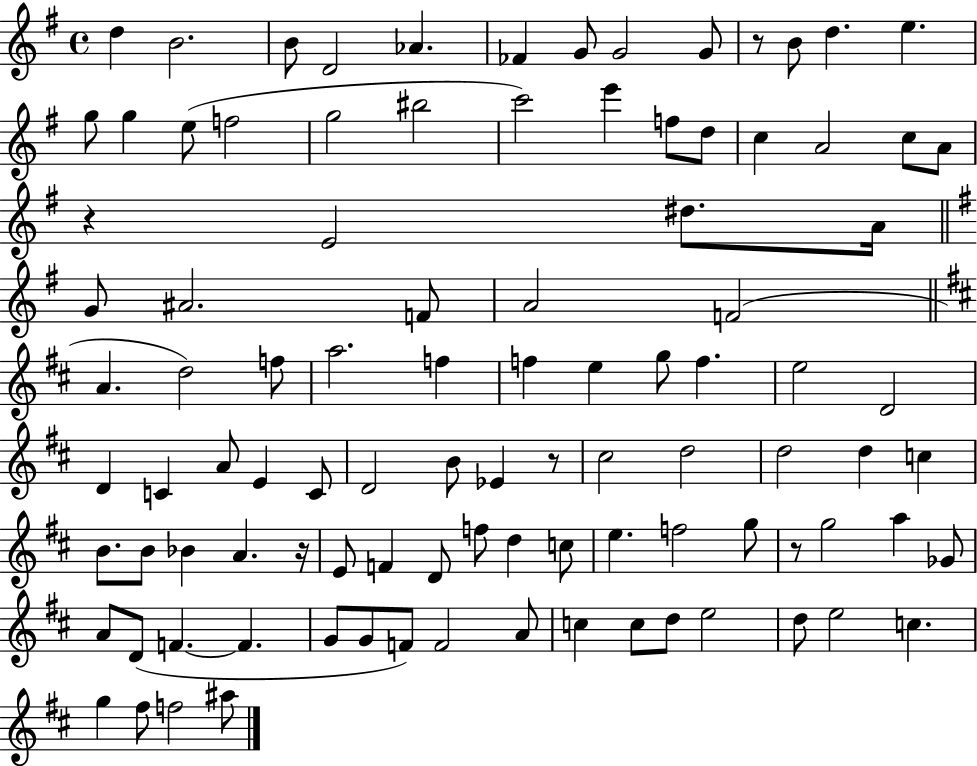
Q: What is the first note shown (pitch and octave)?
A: D5